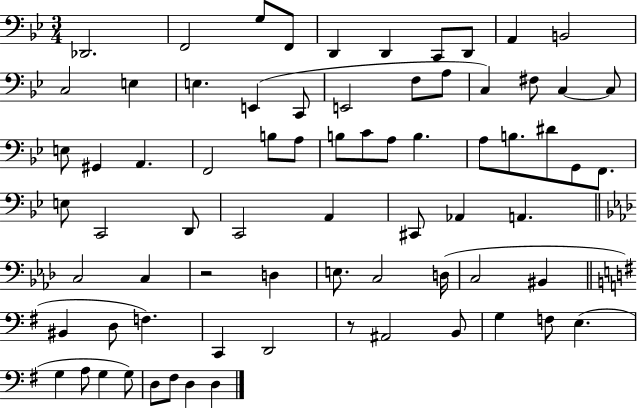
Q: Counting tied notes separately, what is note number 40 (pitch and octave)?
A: D2